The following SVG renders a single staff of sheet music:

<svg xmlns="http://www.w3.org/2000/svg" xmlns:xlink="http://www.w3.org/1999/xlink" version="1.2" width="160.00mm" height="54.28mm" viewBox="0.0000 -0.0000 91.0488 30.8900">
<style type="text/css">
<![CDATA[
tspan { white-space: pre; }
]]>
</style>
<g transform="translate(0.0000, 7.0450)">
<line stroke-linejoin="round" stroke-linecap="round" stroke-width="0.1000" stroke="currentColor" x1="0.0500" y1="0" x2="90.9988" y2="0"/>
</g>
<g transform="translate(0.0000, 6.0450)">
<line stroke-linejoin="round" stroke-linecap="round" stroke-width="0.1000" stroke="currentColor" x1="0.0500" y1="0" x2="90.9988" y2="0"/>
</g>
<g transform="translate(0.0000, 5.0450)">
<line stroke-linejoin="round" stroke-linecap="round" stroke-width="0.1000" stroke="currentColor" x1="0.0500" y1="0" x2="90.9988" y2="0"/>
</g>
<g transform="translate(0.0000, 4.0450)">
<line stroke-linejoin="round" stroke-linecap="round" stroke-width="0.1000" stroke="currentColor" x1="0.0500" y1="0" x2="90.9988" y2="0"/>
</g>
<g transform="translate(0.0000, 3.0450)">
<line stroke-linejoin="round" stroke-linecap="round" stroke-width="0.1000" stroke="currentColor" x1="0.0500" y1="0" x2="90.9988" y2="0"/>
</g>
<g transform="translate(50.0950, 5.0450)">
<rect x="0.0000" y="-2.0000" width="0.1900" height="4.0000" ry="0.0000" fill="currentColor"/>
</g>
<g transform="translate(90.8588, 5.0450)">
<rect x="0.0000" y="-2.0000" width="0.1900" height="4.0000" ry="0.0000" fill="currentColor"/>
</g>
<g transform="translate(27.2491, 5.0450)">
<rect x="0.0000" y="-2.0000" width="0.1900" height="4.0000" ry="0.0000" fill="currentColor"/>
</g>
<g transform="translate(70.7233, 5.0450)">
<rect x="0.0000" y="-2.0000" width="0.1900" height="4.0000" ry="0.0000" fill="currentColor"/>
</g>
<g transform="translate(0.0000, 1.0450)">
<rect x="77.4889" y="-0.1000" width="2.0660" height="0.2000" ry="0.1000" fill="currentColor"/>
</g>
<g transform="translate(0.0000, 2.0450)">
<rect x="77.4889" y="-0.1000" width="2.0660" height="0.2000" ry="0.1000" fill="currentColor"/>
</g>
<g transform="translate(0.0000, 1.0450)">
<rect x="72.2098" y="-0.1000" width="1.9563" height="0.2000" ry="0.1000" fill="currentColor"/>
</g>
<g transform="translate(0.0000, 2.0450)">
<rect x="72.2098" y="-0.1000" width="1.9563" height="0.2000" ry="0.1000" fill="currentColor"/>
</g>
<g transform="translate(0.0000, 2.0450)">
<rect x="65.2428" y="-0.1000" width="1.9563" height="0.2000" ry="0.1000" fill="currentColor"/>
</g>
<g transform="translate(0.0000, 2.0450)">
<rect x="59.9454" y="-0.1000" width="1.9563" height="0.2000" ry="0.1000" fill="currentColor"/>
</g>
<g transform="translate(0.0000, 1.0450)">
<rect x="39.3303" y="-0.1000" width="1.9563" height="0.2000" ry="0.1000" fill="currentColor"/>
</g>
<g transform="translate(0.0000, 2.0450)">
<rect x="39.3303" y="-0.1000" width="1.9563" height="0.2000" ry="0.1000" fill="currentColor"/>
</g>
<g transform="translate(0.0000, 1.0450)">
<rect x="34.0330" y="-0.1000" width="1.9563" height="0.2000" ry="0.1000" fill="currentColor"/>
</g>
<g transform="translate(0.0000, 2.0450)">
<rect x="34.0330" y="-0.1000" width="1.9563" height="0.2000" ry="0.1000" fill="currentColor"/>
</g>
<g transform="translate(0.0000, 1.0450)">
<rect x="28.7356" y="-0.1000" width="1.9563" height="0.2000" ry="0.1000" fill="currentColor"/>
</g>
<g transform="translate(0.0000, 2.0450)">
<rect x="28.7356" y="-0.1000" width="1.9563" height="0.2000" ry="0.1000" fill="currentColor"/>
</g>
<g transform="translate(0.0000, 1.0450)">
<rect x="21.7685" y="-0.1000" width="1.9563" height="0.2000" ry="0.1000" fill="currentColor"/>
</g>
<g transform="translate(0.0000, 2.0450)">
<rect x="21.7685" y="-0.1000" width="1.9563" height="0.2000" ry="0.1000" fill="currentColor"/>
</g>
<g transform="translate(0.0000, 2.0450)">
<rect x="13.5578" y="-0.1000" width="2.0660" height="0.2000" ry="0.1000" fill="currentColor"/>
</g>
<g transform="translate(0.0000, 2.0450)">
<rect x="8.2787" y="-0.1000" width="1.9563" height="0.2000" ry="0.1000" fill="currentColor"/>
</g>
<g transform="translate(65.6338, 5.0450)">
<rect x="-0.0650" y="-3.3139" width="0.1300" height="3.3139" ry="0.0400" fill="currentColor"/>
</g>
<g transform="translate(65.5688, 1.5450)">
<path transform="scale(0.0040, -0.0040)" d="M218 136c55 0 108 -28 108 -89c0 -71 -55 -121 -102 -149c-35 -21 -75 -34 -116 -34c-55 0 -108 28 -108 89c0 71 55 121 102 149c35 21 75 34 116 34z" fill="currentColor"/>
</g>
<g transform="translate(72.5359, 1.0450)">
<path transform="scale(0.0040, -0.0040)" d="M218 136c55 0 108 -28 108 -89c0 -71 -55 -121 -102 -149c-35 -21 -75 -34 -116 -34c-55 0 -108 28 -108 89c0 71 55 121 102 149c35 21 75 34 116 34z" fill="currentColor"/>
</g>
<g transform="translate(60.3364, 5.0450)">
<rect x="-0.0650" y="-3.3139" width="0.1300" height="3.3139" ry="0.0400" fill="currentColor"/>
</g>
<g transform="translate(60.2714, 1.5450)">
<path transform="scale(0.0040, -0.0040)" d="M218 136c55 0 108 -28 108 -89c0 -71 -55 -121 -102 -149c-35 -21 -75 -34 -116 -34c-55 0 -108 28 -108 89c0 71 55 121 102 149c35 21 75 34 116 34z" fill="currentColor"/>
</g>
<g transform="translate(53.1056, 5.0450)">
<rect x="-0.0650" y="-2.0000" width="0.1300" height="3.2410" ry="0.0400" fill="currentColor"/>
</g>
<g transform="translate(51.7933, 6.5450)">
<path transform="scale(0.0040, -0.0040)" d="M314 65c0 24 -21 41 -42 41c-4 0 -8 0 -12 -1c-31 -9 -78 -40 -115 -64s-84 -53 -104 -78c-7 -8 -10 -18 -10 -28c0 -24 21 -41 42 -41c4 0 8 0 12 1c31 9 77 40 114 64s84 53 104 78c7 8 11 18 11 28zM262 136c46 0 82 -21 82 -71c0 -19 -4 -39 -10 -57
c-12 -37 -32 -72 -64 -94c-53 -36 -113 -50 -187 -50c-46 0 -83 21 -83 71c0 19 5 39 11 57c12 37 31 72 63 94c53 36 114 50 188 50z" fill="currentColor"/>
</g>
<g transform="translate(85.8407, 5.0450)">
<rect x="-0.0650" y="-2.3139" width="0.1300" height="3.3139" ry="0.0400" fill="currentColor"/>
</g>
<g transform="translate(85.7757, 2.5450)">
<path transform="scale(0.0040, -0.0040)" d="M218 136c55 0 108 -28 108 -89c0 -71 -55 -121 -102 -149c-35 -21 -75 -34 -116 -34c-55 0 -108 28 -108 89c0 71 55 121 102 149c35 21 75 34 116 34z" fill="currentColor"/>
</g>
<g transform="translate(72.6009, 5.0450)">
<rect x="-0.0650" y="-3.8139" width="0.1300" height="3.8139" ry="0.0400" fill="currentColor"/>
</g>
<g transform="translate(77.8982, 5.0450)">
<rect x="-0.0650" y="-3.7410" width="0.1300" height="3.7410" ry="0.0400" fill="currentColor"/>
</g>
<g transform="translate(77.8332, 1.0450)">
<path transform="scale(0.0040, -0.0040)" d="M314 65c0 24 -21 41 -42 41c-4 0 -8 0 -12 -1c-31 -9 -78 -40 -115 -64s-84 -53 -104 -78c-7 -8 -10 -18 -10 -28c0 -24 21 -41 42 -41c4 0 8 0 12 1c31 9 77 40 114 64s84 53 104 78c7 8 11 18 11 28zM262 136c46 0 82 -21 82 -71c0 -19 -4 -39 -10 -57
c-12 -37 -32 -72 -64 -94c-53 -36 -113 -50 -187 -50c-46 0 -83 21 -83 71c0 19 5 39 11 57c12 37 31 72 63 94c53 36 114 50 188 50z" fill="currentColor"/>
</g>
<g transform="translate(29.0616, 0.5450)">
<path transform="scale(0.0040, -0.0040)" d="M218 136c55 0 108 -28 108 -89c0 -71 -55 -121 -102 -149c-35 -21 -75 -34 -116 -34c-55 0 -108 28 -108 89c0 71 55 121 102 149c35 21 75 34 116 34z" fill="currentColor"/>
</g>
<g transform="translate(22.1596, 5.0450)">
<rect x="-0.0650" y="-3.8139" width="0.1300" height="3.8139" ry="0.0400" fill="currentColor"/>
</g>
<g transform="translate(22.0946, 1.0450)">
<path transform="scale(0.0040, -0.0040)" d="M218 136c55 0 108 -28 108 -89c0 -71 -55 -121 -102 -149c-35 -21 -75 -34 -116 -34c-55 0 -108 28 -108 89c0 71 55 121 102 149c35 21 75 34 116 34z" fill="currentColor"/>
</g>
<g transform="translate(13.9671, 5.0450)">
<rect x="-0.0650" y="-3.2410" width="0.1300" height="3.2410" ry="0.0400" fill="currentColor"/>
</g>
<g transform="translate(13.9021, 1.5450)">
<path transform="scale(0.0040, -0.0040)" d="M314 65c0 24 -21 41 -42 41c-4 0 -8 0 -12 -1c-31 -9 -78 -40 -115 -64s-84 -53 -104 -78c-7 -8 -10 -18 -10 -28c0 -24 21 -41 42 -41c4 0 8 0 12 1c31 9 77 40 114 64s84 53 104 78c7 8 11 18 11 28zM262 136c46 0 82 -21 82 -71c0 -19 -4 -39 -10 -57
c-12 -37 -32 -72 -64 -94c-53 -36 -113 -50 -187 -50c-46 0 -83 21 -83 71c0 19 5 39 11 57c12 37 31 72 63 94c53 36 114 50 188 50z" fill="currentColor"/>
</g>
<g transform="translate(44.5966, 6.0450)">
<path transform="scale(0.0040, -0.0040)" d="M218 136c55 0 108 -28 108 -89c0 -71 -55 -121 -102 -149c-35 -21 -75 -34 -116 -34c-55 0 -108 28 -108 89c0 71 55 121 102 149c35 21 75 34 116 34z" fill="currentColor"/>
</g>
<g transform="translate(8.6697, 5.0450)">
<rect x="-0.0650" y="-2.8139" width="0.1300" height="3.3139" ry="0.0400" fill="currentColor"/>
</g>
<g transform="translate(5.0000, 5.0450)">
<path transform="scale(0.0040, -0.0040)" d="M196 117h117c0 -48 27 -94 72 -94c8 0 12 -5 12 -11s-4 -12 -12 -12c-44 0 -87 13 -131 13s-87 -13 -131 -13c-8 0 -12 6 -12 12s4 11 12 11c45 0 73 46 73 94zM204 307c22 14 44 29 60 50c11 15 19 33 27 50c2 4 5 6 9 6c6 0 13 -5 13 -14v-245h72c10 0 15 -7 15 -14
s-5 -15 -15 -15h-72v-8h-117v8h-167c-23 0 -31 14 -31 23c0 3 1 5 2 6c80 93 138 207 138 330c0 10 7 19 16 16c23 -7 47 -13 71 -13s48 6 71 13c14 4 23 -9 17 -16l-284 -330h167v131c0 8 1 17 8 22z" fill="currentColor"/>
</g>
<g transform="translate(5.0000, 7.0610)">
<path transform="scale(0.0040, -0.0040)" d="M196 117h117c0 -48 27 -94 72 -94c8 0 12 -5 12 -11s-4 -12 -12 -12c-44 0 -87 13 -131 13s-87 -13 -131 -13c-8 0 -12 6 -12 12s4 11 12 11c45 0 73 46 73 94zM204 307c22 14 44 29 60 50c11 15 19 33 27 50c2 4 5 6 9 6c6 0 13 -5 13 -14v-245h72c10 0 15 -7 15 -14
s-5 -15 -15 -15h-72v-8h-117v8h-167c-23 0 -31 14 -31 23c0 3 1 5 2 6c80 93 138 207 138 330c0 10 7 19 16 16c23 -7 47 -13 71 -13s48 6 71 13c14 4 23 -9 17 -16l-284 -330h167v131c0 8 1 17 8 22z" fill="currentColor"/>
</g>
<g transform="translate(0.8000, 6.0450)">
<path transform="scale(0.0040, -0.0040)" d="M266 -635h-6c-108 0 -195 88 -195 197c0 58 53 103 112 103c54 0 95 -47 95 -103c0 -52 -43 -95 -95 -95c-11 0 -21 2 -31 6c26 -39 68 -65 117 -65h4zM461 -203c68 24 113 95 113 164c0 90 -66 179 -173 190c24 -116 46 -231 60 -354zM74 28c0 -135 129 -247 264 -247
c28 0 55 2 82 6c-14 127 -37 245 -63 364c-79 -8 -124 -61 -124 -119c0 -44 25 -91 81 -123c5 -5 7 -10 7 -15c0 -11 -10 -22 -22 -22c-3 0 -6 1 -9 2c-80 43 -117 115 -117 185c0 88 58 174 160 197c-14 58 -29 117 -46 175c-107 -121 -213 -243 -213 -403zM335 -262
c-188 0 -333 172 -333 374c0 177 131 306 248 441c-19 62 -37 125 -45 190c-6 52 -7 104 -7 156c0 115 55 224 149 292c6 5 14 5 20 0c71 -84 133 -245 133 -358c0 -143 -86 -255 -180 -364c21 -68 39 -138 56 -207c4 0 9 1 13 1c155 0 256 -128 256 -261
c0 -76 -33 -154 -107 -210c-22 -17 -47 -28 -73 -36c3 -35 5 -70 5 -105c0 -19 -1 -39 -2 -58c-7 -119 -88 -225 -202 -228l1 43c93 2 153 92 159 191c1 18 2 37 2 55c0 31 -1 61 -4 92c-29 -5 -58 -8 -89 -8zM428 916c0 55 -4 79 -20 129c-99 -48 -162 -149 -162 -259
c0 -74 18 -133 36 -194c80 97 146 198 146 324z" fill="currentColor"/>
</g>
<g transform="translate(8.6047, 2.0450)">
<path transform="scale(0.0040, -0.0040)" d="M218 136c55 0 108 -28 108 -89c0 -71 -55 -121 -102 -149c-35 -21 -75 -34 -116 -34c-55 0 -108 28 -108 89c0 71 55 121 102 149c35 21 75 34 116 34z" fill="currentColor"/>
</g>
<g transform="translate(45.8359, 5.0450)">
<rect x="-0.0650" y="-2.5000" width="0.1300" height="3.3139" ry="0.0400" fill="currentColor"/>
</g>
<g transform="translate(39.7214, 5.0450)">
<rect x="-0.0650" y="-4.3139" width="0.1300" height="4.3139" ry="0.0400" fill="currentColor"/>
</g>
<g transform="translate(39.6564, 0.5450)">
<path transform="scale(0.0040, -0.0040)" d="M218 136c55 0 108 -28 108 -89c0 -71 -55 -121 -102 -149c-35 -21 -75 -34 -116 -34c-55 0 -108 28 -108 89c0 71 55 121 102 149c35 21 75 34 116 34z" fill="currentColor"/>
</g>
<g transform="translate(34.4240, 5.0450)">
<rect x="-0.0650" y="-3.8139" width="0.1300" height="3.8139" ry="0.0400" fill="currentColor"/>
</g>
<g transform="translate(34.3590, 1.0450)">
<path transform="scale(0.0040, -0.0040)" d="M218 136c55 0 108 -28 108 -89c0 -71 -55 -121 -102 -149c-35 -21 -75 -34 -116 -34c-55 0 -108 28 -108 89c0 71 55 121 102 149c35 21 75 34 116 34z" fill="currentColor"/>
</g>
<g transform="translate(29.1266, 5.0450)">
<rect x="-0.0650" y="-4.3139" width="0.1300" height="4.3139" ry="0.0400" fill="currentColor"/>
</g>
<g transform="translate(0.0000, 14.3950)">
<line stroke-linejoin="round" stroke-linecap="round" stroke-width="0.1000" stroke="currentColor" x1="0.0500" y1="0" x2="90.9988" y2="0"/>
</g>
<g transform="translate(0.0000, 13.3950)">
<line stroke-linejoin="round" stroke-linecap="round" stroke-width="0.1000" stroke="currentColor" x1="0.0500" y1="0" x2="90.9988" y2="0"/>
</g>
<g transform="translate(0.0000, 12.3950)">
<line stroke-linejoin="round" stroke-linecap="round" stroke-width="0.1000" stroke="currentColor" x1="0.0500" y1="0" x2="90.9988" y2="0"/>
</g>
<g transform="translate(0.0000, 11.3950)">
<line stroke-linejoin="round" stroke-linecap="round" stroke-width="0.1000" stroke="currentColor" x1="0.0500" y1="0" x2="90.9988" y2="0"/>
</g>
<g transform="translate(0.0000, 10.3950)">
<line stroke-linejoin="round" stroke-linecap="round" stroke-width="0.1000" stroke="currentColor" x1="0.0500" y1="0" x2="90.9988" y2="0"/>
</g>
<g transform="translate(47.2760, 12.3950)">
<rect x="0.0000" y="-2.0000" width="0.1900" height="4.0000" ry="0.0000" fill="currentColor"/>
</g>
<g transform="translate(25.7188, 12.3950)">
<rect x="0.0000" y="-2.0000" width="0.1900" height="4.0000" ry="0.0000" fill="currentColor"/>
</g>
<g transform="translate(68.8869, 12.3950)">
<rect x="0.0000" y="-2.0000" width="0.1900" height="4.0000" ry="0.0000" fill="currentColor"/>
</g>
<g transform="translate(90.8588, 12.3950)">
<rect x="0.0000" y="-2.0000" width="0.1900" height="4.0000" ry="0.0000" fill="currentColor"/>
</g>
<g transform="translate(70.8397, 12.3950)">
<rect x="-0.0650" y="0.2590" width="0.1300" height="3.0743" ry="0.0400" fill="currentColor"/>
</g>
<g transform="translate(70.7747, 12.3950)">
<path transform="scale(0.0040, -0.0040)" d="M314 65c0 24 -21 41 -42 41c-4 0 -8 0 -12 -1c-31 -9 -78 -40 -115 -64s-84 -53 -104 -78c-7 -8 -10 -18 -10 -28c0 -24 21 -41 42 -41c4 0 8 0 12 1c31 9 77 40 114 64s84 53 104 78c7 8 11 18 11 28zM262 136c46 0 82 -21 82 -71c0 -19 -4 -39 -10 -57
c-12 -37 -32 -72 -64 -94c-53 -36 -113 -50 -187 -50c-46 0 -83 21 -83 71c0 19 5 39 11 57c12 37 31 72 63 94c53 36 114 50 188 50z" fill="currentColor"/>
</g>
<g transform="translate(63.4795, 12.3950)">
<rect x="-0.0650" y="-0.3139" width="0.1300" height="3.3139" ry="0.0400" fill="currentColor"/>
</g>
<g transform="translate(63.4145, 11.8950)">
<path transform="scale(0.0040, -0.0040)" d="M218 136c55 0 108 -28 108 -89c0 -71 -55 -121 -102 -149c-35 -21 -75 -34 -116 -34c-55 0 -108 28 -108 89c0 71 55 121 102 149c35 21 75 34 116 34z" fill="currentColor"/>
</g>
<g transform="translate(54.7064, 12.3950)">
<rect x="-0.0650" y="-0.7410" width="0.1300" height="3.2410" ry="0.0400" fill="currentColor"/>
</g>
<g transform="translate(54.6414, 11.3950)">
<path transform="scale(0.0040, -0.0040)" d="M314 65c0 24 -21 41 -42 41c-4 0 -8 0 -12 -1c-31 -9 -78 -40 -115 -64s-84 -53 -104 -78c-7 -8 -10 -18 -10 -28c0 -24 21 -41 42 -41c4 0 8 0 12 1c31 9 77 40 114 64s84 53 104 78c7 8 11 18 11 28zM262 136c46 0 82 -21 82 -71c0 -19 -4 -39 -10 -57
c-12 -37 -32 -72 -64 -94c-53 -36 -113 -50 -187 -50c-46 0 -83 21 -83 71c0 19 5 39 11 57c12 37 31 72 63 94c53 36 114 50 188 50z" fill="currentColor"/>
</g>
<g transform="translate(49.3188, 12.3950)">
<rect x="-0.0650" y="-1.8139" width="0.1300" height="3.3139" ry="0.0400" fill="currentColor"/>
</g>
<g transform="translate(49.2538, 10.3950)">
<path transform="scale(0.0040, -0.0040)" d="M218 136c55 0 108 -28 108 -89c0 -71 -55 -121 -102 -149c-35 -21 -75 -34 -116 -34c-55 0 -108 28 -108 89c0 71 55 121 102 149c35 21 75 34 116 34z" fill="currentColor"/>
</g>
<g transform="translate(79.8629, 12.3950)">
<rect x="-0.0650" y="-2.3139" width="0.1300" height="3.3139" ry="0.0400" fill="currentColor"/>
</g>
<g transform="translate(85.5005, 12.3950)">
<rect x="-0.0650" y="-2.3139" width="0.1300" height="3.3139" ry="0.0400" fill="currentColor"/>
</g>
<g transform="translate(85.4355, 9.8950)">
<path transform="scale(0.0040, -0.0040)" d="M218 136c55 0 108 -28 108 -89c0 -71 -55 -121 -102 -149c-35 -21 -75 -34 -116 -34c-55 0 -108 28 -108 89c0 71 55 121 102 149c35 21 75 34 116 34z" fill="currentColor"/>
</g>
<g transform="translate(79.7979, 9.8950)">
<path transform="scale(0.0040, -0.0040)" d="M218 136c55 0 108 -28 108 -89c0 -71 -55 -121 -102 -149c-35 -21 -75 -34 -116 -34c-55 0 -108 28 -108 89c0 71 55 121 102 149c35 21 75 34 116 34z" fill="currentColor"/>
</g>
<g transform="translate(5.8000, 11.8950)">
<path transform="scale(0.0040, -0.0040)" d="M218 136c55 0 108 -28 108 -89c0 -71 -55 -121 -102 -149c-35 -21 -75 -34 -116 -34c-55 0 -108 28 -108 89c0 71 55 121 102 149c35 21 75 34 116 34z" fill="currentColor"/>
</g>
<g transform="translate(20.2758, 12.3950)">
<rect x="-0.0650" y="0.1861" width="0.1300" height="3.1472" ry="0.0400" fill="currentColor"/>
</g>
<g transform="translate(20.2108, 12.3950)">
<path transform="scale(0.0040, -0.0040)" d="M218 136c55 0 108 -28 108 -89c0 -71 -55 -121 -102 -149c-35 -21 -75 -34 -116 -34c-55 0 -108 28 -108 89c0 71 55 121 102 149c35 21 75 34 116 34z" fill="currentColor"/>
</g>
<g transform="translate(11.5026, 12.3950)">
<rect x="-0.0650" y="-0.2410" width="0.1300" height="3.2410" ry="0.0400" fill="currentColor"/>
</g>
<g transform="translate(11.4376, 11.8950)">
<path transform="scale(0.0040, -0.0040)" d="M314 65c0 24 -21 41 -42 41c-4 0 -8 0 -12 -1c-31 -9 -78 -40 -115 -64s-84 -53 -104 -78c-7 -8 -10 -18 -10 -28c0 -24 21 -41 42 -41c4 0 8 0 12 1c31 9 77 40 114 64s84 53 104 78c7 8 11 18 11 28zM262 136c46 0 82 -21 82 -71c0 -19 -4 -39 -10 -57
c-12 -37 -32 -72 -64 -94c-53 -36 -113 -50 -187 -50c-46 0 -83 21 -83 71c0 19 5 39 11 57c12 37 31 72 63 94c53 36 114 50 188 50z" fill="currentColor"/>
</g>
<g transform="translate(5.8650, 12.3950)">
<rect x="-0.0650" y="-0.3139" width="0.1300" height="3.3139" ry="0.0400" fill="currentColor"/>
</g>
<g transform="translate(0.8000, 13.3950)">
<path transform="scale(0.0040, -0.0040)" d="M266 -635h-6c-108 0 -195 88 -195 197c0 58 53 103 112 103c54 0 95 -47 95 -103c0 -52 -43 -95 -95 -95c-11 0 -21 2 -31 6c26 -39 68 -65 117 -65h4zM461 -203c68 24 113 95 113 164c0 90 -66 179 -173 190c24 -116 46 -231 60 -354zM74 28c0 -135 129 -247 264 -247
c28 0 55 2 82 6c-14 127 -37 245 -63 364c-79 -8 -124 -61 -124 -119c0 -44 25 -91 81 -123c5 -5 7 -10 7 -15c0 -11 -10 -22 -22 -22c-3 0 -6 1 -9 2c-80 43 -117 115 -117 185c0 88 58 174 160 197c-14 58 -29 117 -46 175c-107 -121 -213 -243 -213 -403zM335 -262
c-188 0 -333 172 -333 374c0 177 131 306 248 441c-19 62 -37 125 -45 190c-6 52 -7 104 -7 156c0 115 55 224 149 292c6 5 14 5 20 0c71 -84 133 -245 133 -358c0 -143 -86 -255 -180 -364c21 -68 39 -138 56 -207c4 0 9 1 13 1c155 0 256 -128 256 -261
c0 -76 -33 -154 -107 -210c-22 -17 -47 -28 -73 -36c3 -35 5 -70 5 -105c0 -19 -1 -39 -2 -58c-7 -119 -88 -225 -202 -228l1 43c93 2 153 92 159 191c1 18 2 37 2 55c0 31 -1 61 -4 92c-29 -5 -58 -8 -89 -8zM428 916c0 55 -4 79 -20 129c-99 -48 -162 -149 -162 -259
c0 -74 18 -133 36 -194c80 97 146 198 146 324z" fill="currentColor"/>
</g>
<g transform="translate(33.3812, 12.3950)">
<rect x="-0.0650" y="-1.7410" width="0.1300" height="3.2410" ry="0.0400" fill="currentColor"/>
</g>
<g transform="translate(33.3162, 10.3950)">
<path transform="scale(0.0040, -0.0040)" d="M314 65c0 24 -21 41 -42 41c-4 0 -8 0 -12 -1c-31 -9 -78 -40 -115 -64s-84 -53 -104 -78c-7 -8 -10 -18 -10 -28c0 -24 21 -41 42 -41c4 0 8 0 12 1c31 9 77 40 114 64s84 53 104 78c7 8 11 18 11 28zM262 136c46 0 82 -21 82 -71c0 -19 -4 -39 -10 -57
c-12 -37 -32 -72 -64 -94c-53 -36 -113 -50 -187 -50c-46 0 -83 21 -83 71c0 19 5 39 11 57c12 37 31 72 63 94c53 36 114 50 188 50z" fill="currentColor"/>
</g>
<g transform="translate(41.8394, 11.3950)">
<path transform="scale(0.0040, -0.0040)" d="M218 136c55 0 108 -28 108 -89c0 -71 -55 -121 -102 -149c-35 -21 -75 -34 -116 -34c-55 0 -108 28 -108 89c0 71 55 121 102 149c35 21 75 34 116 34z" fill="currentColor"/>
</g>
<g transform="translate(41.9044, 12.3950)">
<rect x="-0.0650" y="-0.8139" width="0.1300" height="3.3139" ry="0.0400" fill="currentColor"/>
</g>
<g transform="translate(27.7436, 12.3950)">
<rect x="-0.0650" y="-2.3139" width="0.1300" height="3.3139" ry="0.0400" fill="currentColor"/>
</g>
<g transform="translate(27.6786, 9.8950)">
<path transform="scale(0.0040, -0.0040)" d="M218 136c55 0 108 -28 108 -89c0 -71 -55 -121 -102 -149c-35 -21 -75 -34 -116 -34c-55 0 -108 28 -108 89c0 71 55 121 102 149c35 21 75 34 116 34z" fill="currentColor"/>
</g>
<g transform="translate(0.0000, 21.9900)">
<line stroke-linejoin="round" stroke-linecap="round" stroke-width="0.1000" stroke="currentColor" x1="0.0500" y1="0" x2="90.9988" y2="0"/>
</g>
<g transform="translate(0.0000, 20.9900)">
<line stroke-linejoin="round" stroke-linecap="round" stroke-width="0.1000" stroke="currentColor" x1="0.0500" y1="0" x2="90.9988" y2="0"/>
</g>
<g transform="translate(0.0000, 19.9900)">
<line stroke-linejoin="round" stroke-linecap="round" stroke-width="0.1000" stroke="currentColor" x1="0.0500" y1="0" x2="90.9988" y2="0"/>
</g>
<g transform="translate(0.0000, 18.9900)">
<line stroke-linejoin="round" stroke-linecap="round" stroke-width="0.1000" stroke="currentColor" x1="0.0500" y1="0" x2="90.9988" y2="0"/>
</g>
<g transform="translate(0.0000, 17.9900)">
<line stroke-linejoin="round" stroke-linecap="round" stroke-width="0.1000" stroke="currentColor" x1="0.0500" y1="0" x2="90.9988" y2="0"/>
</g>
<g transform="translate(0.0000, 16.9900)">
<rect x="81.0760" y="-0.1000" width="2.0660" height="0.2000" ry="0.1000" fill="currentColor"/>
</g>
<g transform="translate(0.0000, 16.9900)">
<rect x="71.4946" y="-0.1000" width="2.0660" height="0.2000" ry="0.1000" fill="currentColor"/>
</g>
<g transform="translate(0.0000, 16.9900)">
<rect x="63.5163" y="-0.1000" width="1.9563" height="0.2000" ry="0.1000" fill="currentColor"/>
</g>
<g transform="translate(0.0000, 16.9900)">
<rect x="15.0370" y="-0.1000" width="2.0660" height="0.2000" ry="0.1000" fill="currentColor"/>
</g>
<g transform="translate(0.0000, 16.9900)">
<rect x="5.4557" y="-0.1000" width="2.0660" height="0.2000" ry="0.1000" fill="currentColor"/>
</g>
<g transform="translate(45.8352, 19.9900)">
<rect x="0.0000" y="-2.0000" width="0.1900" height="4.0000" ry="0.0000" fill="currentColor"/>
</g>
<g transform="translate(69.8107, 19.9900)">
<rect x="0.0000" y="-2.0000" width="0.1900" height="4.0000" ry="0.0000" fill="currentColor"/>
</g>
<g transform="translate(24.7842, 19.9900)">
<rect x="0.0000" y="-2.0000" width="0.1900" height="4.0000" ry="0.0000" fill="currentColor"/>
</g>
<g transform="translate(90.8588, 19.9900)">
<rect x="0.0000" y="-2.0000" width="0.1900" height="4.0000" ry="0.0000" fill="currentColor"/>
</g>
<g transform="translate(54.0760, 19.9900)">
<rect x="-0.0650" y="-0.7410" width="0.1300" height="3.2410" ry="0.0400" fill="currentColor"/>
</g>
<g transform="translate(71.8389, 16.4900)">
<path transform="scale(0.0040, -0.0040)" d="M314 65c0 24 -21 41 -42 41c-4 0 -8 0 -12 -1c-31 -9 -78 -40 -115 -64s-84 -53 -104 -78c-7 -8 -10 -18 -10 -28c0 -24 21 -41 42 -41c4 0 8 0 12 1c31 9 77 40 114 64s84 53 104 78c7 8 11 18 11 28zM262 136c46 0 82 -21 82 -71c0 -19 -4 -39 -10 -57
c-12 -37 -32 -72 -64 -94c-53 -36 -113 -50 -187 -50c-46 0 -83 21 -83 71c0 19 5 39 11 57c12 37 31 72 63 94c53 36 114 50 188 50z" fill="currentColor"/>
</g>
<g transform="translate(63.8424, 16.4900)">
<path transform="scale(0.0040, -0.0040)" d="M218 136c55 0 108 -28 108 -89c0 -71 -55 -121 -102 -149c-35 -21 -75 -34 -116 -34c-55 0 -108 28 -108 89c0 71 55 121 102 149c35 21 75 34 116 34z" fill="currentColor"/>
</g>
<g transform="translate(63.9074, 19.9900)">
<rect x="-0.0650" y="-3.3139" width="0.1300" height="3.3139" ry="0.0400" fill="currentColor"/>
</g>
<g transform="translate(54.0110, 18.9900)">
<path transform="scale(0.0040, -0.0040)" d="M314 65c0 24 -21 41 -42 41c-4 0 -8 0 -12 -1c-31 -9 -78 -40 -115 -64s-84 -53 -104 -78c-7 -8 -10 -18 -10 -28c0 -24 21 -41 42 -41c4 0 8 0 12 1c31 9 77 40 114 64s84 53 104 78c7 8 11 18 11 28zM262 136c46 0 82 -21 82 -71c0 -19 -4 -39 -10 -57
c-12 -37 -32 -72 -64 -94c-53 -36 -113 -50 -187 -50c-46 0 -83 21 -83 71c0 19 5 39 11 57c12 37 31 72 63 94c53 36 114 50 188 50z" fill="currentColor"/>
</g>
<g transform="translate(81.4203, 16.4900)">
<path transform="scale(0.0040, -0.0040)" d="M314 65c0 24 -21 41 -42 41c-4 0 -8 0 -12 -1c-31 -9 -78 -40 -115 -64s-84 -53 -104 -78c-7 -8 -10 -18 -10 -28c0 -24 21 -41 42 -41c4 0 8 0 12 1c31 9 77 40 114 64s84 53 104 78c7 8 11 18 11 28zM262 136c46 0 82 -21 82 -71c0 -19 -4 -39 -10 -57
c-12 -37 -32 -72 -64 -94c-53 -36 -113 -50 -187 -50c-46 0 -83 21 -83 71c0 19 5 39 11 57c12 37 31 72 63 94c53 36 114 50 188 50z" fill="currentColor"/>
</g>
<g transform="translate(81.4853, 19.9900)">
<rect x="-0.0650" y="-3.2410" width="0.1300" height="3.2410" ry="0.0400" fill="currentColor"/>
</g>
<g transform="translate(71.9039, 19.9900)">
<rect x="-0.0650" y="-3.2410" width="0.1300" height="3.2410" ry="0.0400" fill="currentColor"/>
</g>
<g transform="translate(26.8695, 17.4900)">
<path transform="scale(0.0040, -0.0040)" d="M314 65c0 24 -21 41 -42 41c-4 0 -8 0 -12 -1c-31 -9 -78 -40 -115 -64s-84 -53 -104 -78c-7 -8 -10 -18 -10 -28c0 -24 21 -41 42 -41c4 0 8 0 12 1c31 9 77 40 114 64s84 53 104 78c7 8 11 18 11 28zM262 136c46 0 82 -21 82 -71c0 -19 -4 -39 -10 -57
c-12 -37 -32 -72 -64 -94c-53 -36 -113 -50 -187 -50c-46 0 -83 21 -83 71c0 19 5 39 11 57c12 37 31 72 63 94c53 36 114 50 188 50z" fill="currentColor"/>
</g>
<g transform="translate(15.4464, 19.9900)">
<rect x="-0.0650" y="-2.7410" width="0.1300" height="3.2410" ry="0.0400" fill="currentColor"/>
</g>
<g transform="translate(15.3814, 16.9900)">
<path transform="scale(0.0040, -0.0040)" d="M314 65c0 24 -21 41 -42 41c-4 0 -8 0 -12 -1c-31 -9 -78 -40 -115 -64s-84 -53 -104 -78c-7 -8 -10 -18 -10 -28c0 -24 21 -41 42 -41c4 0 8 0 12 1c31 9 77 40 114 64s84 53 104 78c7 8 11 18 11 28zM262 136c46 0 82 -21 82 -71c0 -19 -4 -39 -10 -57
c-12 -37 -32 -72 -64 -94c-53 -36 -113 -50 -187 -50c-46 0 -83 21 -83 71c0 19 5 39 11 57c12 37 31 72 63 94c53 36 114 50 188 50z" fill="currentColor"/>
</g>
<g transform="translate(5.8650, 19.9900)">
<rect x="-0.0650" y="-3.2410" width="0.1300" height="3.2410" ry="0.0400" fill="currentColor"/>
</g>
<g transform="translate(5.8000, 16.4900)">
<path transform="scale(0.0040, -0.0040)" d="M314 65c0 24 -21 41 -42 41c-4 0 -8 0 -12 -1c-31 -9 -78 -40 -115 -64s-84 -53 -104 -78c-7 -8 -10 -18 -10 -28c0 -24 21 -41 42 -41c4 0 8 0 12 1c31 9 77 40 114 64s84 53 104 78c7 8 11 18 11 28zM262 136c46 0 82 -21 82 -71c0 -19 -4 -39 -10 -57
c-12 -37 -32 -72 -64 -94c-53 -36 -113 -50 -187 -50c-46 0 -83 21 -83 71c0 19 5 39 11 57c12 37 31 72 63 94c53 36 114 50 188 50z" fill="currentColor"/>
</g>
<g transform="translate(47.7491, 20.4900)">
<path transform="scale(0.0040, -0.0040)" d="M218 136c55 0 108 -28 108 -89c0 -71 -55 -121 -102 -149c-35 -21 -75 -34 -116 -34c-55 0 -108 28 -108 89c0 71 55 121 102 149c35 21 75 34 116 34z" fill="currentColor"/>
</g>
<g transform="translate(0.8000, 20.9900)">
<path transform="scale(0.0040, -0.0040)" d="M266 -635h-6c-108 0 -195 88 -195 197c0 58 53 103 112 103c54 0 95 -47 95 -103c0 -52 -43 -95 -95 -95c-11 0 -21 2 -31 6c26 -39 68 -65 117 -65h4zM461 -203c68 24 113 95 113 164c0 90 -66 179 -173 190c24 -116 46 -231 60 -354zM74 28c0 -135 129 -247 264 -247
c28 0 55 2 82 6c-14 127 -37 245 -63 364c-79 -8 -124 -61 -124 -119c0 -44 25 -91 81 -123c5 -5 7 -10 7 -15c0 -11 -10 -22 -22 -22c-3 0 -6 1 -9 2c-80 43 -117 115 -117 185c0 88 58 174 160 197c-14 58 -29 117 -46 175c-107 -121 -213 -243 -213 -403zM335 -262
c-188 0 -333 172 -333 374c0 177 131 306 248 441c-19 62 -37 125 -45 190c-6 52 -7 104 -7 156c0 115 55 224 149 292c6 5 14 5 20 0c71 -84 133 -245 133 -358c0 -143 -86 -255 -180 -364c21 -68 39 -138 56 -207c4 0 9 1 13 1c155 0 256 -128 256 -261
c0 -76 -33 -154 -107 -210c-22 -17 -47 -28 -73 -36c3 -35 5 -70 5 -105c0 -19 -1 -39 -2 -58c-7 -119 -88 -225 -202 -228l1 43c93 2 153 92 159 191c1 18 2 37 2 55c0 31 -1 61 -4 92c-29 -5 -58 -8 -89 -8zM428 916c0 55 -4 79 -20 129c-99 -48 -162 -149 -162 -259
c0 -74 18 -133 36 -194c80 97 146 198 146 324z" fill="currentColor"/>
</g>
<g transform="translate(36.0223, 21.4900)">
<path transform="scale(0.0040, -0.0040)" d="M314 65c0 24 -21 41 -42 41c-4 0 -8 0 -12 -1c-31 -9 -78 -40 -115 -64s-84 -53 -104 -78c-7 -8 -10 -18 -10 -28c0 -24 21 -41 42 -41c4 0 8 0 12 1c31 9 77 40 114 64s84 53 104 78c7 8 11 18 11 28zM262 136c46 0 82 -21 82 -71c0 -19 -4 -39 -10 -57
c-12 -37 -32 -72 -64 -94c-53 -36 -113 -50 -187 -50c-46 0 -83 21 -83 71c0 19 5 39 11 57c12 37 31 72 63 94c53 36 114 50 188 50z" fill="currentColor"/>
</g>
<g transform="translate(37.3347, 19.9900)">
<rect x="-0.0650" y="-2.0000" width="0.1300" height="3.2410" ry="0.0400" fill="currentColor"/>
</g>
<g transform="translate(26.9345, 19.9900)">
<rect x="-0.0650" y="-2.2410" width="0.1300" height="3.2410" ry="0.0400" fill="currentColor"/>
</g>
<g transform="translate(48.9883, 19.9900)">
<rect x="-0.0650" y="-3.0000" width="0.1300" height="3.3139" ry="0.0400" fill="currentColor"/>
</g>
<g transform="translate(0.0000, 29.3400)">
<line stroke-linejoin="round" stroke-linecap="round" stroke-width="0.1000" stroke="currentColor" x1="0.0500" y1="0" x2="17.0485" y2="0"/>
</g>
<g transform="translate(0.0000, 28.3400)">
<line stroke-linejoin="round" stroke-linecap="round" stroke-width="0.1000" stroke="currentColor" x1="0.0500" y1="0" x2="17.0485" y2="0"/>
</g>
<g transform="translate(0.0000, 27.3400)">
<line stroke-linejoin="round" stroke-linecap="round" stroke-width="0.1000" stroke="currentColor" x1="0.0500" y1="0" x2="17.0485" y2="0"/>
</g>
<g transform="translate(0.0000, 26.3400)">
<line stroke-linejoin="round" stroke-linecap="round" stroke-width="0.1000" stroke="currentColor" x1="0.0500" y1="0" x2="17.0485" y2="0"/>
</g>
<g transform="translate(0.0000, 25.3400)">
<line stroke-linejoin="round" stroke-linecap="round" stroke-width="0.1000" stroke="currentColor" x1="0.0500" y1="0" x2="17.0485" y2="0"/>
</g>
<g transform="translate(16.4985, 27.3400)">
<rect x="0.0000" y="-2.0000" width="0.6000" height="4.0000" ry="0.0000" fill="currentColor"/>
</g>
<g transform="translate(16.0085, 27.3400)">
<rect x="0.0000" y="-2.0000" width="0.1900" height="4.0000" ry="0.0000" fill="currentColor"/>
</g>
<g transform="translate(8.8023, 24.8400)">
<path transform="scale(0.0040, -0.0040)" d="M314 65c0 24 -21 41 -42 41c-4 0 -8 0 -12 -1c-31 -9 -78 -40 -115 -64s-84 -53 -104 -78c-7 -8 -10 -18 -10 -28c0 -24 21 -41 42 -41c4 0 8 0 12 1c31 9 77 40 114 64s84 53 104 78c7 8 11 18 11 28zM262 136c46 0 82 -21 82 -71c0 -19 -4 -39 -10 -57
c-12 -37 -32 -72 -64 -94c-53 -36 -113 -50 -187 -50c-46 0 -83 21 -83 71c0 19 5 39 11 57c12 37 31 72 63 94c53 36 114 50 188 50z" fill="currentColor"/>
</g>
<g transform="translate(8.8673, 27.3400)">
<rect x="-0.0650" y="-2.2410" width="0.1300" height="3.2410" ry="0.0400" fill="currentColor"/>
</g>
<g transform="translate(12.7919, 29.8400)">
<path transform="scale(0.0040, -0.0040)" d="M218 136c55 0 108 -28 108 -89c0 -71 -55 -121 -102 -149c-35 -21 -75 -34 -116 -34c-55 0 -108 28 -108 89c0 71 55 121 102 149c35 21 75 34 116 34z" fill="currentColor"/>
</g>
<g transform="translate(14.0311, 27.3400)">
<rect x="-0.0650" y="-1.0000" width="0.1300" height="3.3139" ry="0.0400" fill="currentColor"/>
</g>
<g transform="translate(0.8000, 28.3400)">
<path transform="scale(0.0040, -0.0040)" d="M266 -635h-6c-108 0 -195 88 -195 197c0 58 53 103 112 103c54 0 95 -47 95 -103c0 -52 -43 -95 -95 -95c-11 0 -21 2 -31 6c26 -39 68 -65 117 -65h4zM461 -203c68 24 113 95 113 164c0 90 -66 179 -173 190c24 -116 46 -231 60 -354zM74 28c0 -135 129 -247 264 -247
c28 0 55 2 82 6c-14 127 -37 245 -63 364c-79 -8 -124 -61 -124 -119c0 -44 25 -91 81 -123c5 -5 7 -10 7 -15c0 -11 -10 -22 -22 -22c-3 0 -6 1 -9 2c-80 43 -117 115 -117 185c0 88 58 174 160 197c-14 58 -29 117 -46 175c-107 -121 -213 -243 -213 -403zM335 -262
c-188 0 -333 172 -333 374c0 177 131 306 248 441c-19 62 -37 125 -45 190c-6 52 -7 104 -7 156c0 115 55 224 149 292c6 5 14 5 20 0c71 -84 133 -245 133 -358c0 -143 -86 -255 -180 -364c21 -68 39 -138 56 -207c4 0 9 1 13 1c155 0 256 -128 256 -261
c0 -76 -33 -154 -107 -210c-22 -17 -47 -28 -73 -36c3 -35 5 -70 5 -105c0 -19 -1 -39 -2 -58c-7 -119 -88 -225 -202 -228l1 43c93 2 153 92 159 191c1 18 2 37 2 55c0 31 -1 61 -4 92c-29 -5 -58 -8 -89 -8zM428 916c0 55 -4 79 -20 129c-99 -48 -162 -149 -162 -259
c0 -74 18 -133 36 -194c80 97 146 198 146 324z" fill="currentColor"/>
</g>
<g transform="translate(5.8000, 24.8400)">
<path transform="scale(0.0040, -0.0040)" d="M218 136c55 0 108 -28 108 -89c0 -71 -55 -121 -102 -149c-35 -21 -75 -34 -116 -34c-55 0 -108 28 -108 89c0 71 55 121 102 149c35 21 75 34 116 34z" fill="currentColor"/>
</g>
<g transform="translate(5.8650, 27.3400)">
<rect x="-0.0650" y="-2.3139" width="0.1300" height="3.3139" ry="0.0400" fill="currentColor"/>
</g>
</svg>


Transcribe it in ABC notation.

X:1
T:
M:4/4
L:1/8
K:C
a2 b4 c'2 | d'2 c'2 d'2 G2 | F4 b2 b2 | c'2 c'4 g2 |
c2 c4 B2 | g2 f4 d2 | f2 d4 c2 | B4 g2 g2 |
b4 a4 | g4 F4 | A2 d4 b2 | b4 b4 |
g2 g4 D2 |]